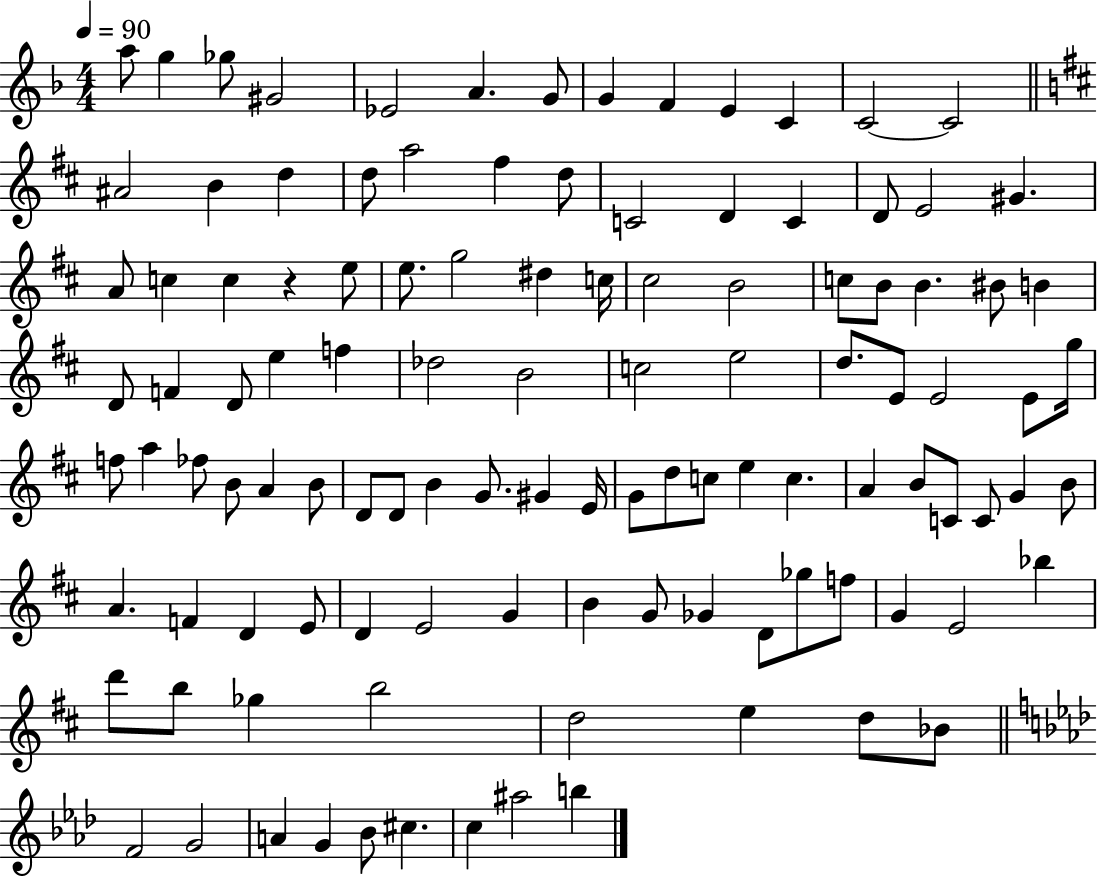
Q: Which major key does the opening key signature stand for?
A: F major